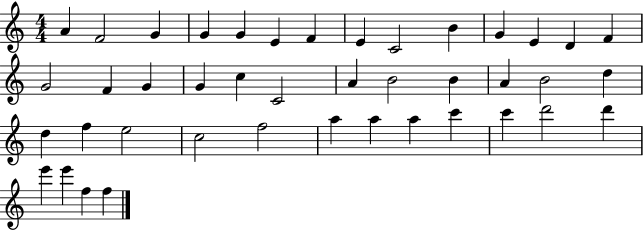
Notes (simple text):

A4/q F4/h G4/q G4/q G4/q E4/q F4/q E4/q C4/h B4/q G4/q E4/q D4/q F4/q G4/h F4/q G4/q G4/q C5/q C4/h A4/q B4/h B4/q A4/q B4/h D5/q D5/q F5/q E5/h C5/h F5/h A5/q A5/q A5/q C6/q C6/q D6/h D6/q E6/q E6/q F5/q F5/q